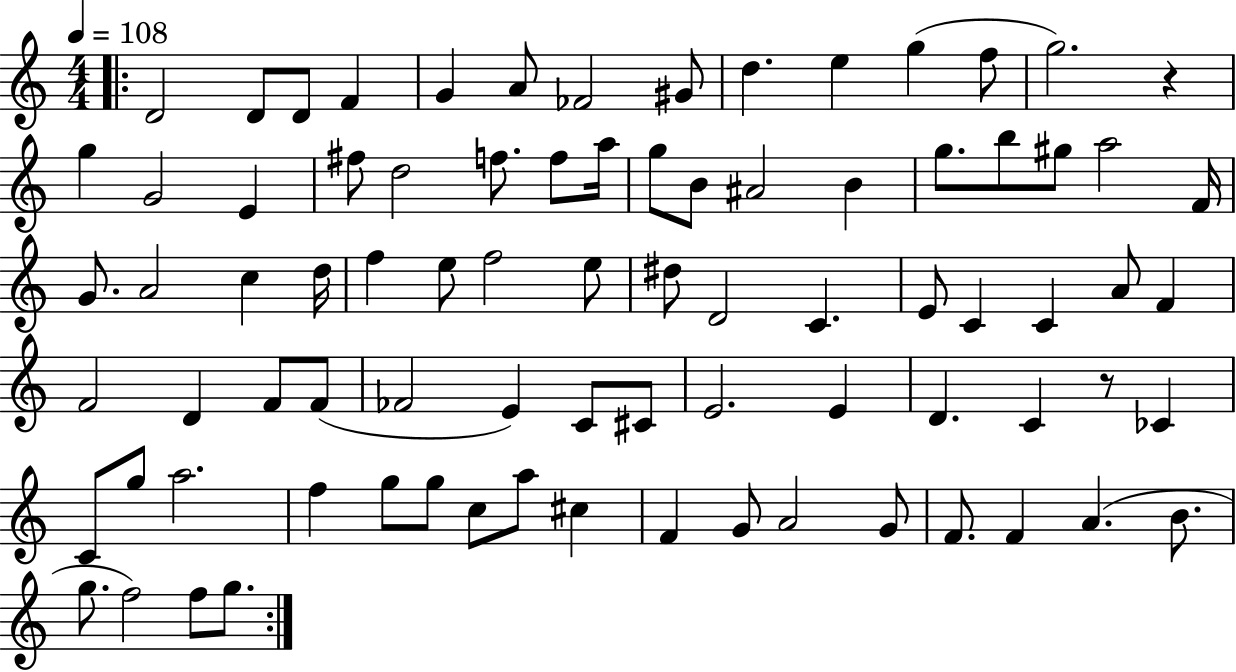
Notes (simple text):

D4/h D4/e D4/e F4/q G4/q A4/e Fb4/h G#4/e D5/q. E5/q G5/q F5/e G5/h. R/q G5/q G4/h E4/q F#5/e D5/h F5/e. F5/e A5/s G5/e B4/e A#4/h B4/q G5/e. B5/e G#5/e A5/h F4/s G4/e. A4/h C5/q D5/s F5/q E5/e F5/h E5/e D#5/e D4/h C4/q. E4/e C4/q C4/q A4/e F4/q F4/h D4/q F4/e F4/e Fb4/h E4/q C4/e C#4/e E4/h. E4/q D4/q. C4/q R/e Cb4/q C4/e G5/e A5/h. F5/q G5/e G5/e C5/e A5/e C#5/q F4/q G4/e A4/h G4/e F4/e. F4/q A4/q. B4/e. G5/e. F5/h F5/e G5/e.